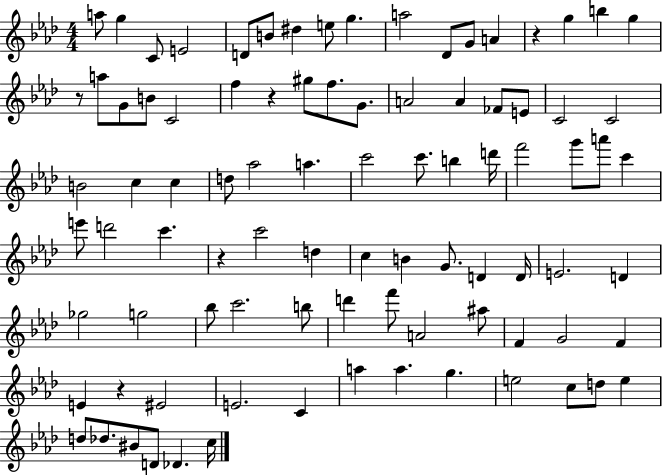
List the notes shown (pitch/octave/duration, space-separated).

A5/e G5/q C4/e E4/h D4/e B4/e D#5/q E5/e G5/q. A5/h Db4/e G4/e A4/q R/q G5/q B5/q G5/q R/e A5/e G4/e B4/e C4/h F5/q R/q G#5/e F5/e. G4/e. A4/h A4/q Fb4/e E4/e C4/h C4/h B4/h C5/q C5/q D5/e Ab5/h A5/q. C6/h C6/e. B5/q D6/s F6/h G6/e A6/e C6/q E6/e D6/h C6/q. R/q C6/h D5/q C5/q B4/q G4/e. D4/q D4/s E4/h. D4/q Gb5/h G5/h Bb5/e C6/h. B5/e D6/q F6/e A4/h A#5/e F4/q G4/h F4/q E4/q R/q E#4/h E4/h. C4/q A5/q A5/q. G5/q. E5/h C5/e D5/e E5/q D5/e Db5/e. B#4/e D4/e Db4/q. C5/s